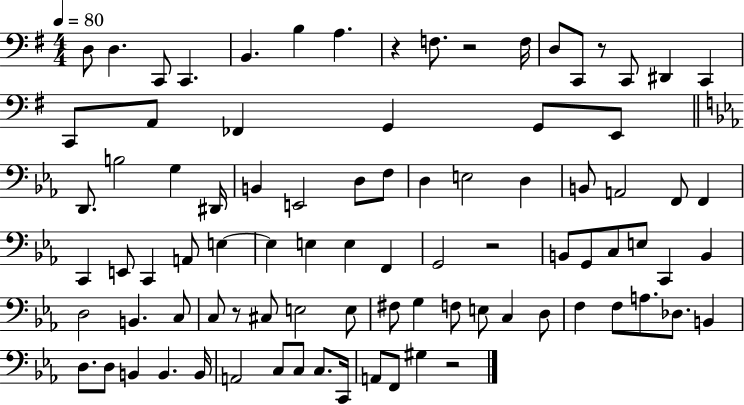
{
  \clef bass
  \numericTimeSignature
  \time 4/4
  \key g \major
  \tempo 4 = 80
  d8 d4. c,8 c,4. | b,4. b4 a4. | r4 f8. r2 f16 | d8 c,8 r8 c,8 dis,4 c,4 | \break c,8 a,8 fes,4 g,4 g,8 e,8 | \bar "||" \break \key ees \major d,8. b2 g4 dis,16 | b,4 e,2 d8 f8 | d4 e2 d4 | b,8 a,2 f,8 f,4 | \break c,4 e,8 c,4 a,8 e4~ | e4 e4 e4 f,4 | g,2 r2 | b,8 g,8 c8 e8 c,4 b,4 | \break d2 b,4. c8 | c8 r8 cis8 e2 e8 | fis8 g4 f8 e8 c4 d8 | f4 f8 a8. des8. b,4 | \break d8. d8 b,4 b,4. b,16 | a,2 c8 c8 c8. c,16 | a,8 f,8 gis4 r2 | \bar "|."
}